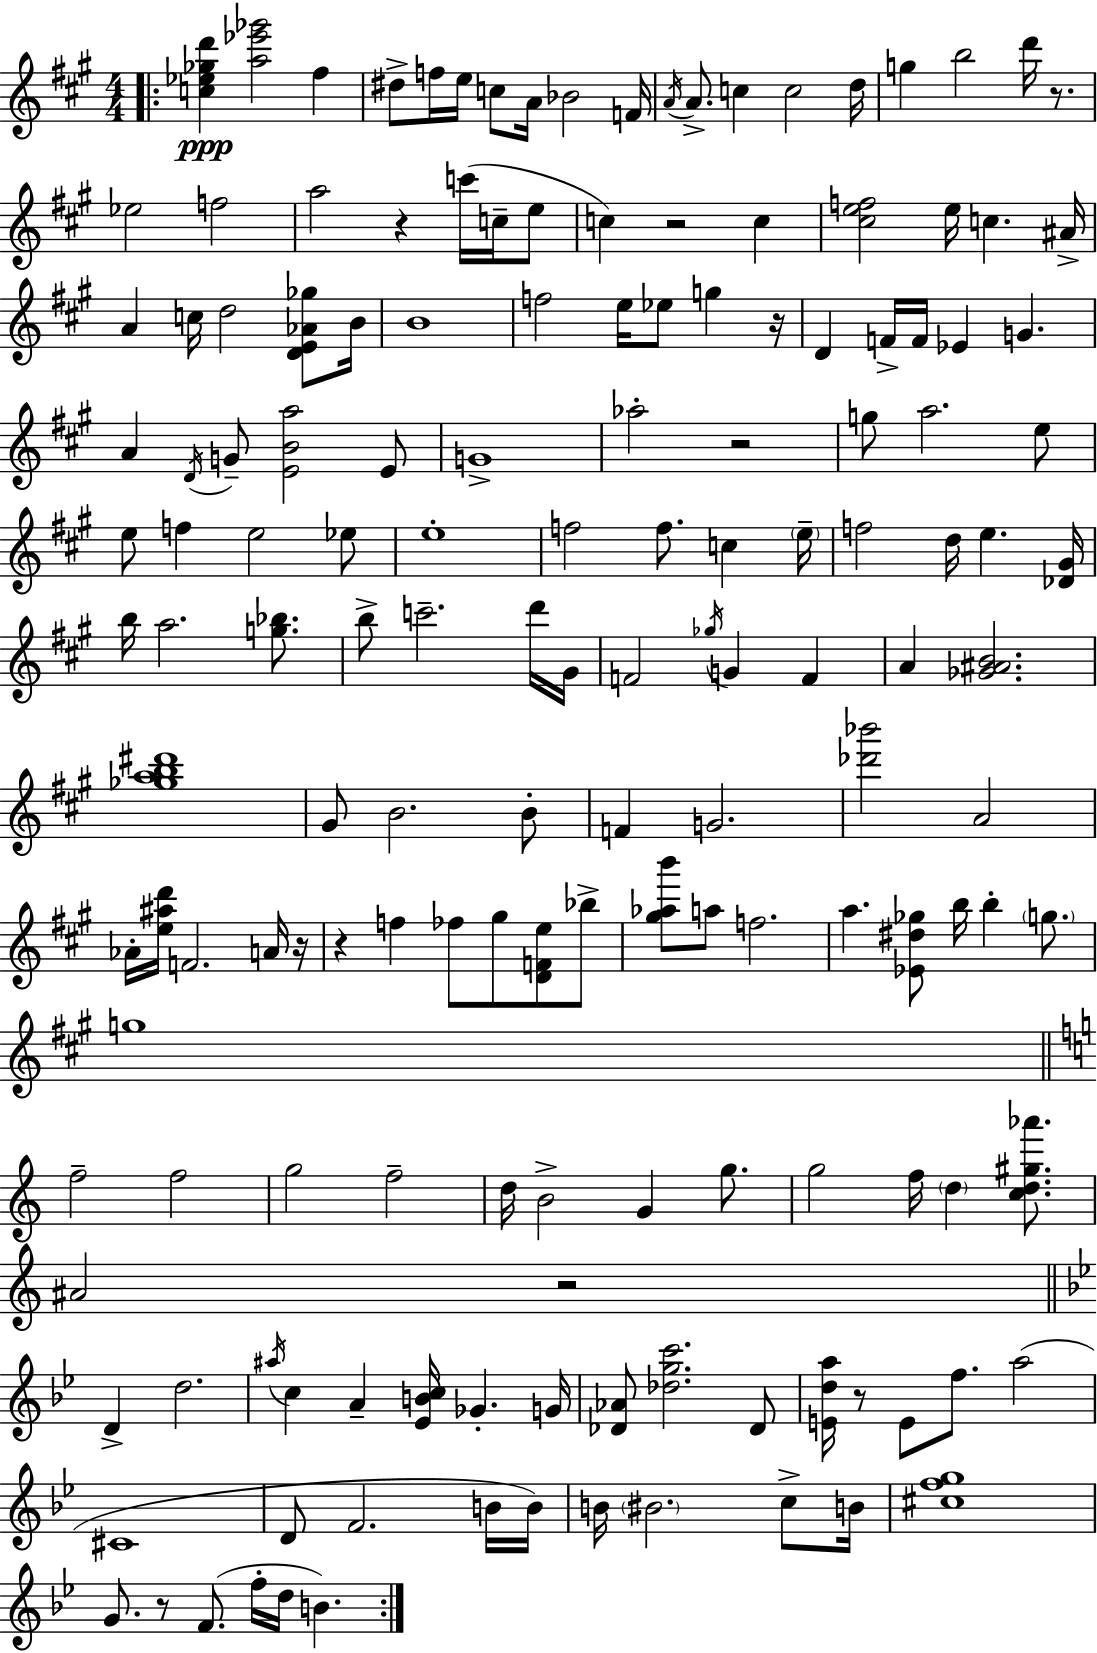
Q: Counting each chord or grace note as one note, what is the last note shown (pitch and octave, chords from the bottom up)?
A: B4